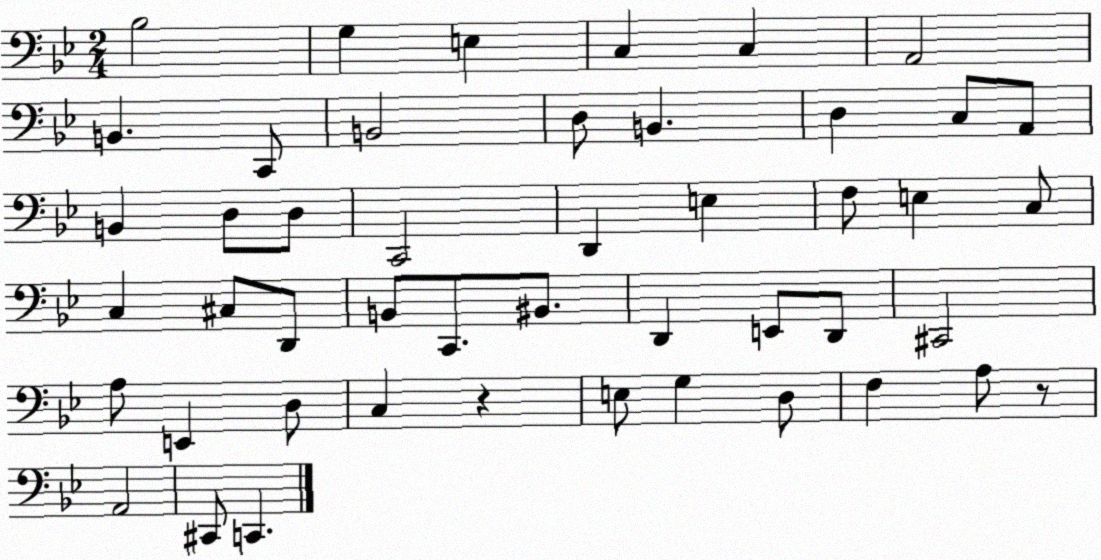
X:1
T:
M:2/4
L:1/8
K:Bb clef=bass
B,4 | G,2 =E,2 | C,2 C,2 | A,,4 |
=B,,3 C,, | =B,,4 | D, =B,,3 | D,2 C, A,, |
=B,,2 D, D, | C,,4 | D,,2 =E,2 | F, =E,2 C, |
C,2 ^C, D,, | =B,, C,,3/2 ^B,,3/2 | D,,2 =E,, D,, | ^C,,4 |
A, =E,,2 D, | C,2 z2 | =E, G,2 D, | F,2 A, z |
A,,4 | ^C,, =C,,3 |]